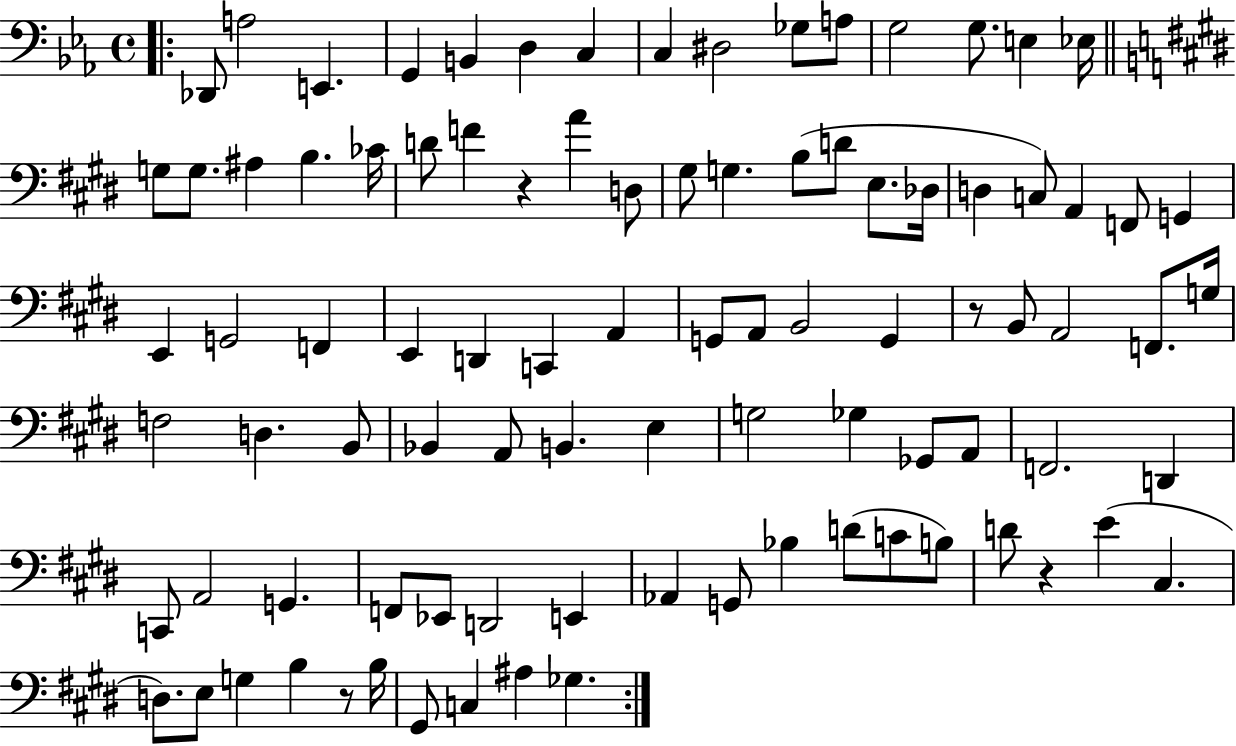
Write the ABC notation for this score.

X:1
T:
M:C
L:1/8
K:Eb clef=bass
|: _D,, =A,4 =E,,3 | G,,2 =B,,2 D,2 C,2 | C,2 ^D,4 _G, =A, | G,4 G,3/2 =E,2 _E,/2 ||
K:E clef=bass
=G, =G,3/2 ^A,2 B,3 _C/2 | =D =F2 z2 A2 =D, | G, =G,3 (B, =D E,3/2 _D,/2 | =D,2 =C,) A,,2 =F,, =G,,2 |
E,,2 =G,,4 =F,,2 | E,,2 =D,,2 =C,,2 A,,2 | =G,, A,, B,,4 =G,,2 | z B,, A,,4 =F,,3/2 =G,/2 |
=F,4 =D,3 B,, | _B,,2 A,, =B,,3 E,2 | =G,4 _G,2 _G,, A,, | =F,,6 =D,,2 |
=C,, A,,4 =G,,3 | =F,, _E,, =D,,4 =E,,2 | _A,,2 =G,, _B,2 (=D =C =B,) | =D z2 (E2 C,3 |
=D,3/2) E, =G,2 B,2 z B,/2 | G,, =C,2 ^A,2 _G,3 :|